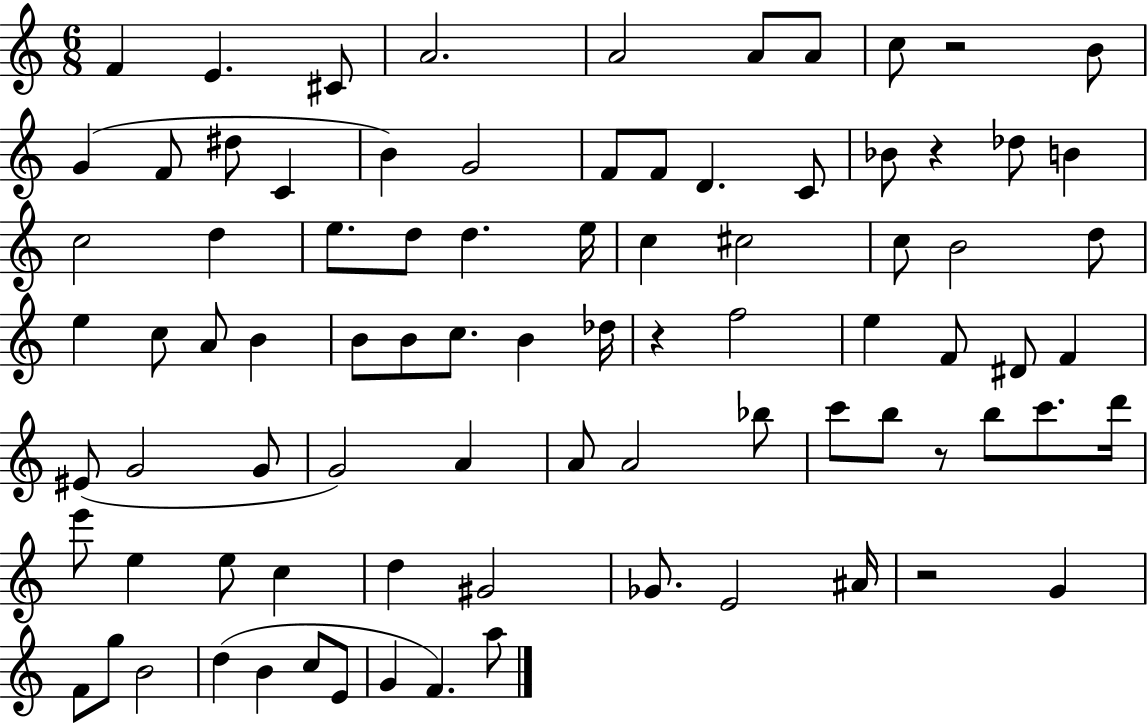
{
  \clef treble
  \numericTimeSignature
  \time 6/8
  \key c \major
  f'4 e'4. cis'8 | a'2. | a'2 a'8 a'8 | c''8 r2 b'8 | \break g'4( f'8 dis''8 c'4 | b'4) g'2 | f'8 f'8 d'4. c'8 | bes'8 r4 des''8 b'4 | \break c''2 d''4 | e''8. d''8 d''4. e''16 | c''4 cis''2 | c''8 b'2 d''8 | \break e''4 c''8 a'8 b'4 | b'8 b'8 c''8. b'4 des''16 | r4 f''2 | e''4 f'8 dis'8 f'4 | \break eis'8( g'2 g'8 | g'2) a'4 | a'8 a'2 bes''8 | c'''8 b''8 r8 b''8 c'''8. d'''16 | \break e'''8 e''4 e''8 c''4 | d''4 gis'2 | ges'8. e'2 ais'16 | r2 g'4 | \break f'8 g''8 b'2 | d''4( b'4 c''8 e'8 | g'4 f'4.) a''8 | \bar "|."
}